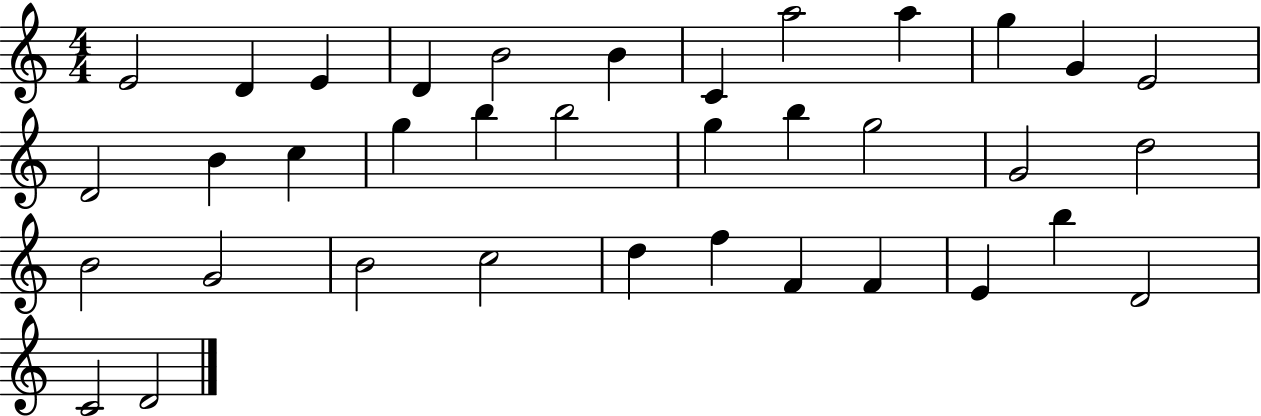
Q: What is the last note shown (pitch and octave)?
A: D4